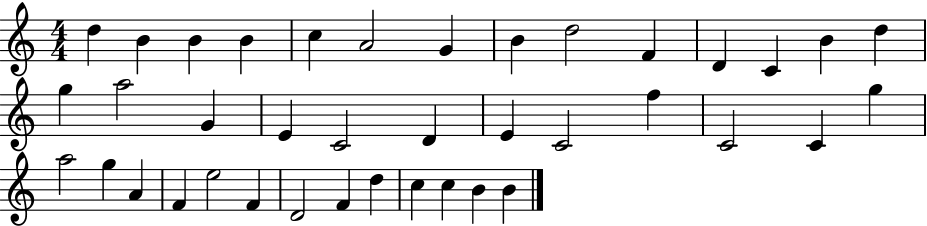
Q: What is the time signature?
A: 4/4